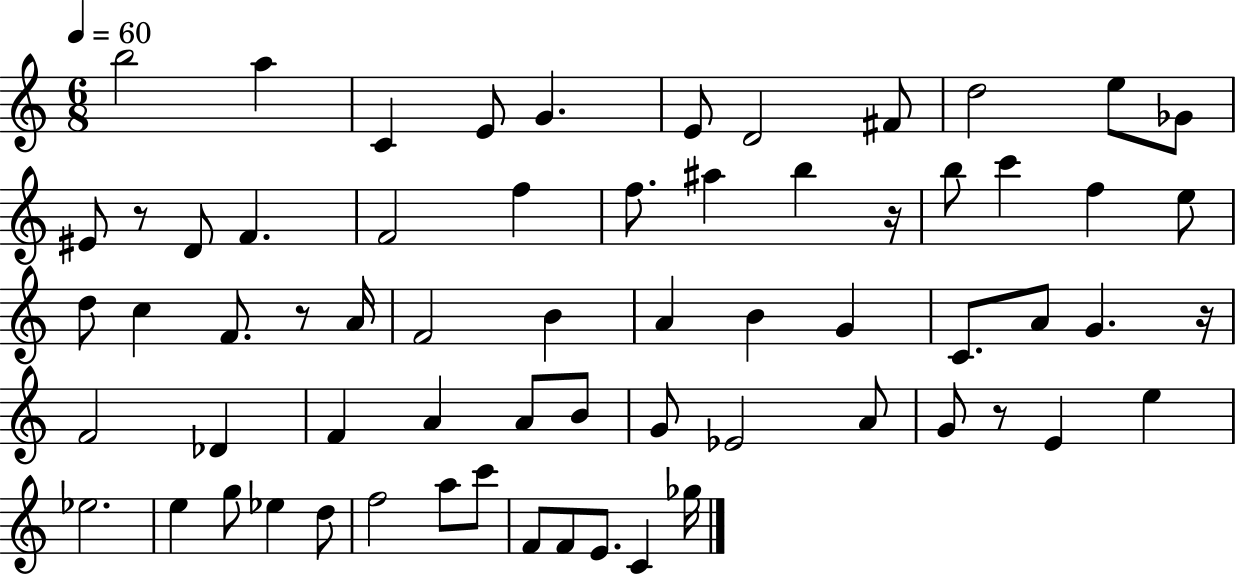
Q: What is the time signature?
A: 6/8